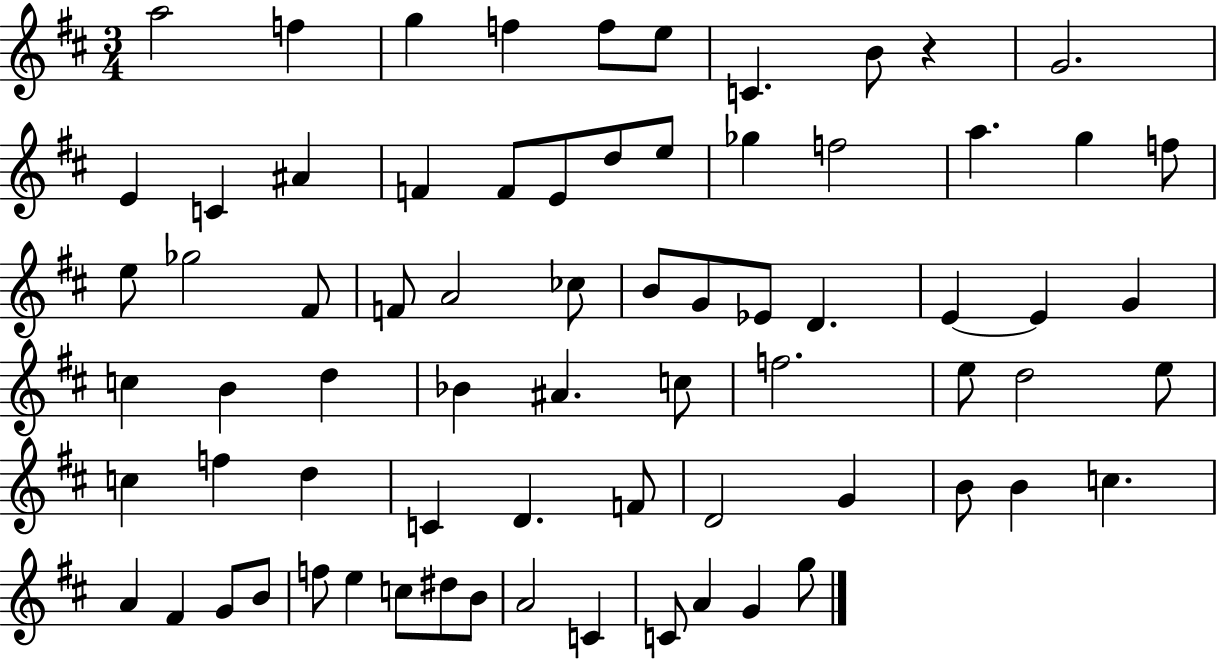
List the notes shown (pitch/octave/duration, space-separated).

A5/h F5/q G5/q F5/q F5/e E5/e C4/q. B4/e R/q G4/h. E4/q C4/q A#4/q F4/q F4/e E4/e D5/e E5/e Gb5/q F5/h A5/q. G5/q F5/e E5/e Gb5/h F#4/e F4/e A4/h Cb5/e B4/e G4/e Eb4/e D4/q. E4/q E4/q G4/q C5/q B4/q D5/q Bb4/q A#4/q. C5/e F5/h. E5/e D5/h E5/e C5/q F5/q D5/q C4/q D4/q. F4/e D4/h G4/q B4/e B4/q C5/q. A4/q F#4/q G4/e B4/e F5/e E5/q C5/e D#5/e B4/e A4/h C4/q C4/e A4/q G4/q G5/e